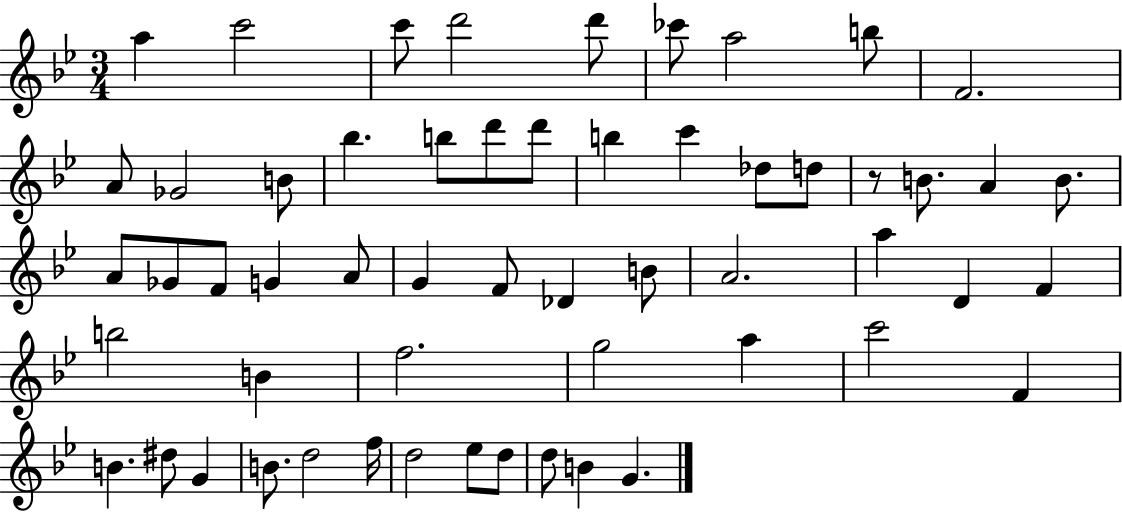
{
  \clef treble
  \numericTimeSignature
  \time 3/4
  \key bes \major
  a''4 c'''2 | c'''8 d'''2 d'''8 | ces'''8 a''2 b''8 | f'2. | \break a'8 ges'2 b'8 | bes''4. b''8 d'''8 d'''8 | b''4 c'''4 des''8 d''8 | r8 b'8. a'4 b'8. | \break a'8 ges'8 f'8 g'4 a'8 | g'4 f'8 des'4 b'8 | a'2. | a''4 d'4 f'4 | \break b''2 b'4 | f''2. | g''2 a''4 | c'''2 f'4 | \break b'4. dis''8 g'4 | b'8. d''2 f''16 | d''2 ees''8 d''8 | d''8 b'4 g'4. | \break \bar "|."
}